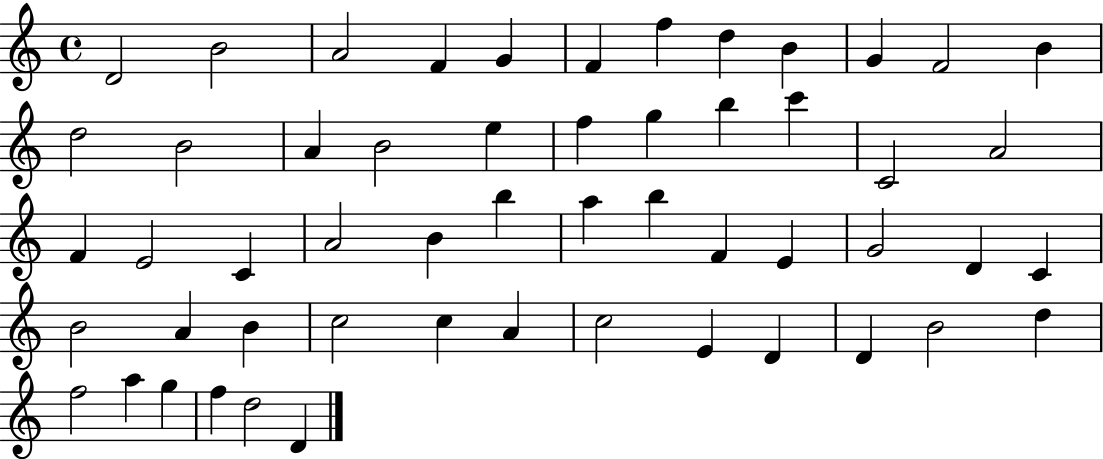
X:1
T:
M:C
L:1/8
K:C
D4 B4 | A4 F2 G2 | F2 f2 d2 B2 | G2 F4 B2 |
d4 B4 | A2 B4 e2 | f2 g2 b2 c'2 | C4 A4 |
F2 E4 C2 | A4 B2 b2 | a2 b2 F2 E2 | G4 D2 C2 |
B4 A2 B2 | c4 c2 A2 | c4 E2 D2 | D2 B4 d2 |
f4 a2 g2 | f2 d4 D2 |]